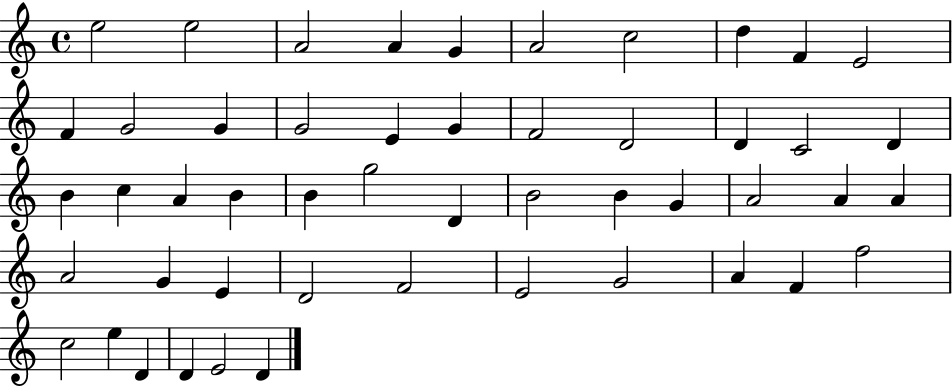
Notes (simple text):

E5/h E5/h A4/h A4/q G4/q A4/h C5/h D5/q F4/q E4/h F4/q G4/h G4/q G4/h E4/q G4/q F4/h D4/h D4/q C4/h D4/q B4/q C5/q A4/q B4/q B4/q G5/h D4/q B4/h B4/q G4/q A4/h A4/q A4/q A4/h G4/q E4/q D4/h F4/h E4/h G4/h A4/q F4/q F5/h C5/h E5/q D4/q D4/q E4/h D4/q